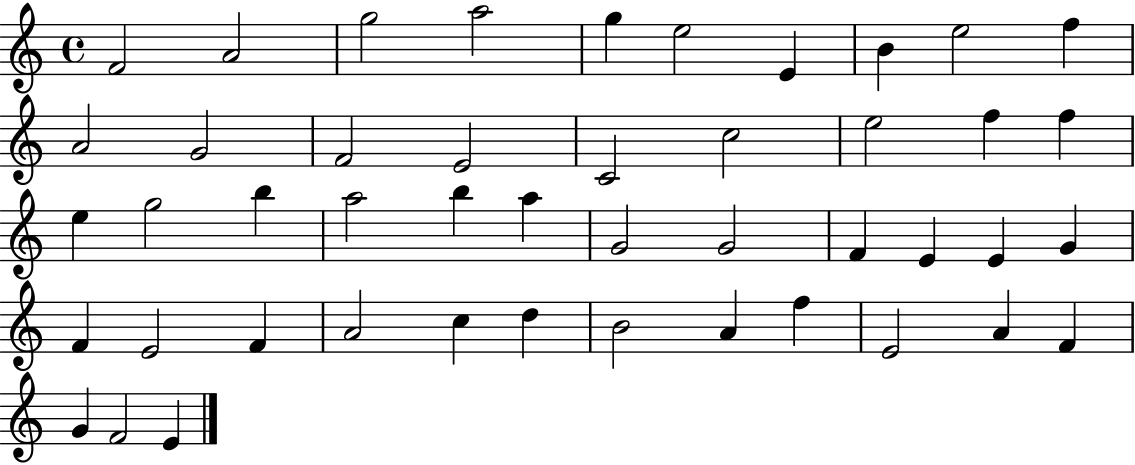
{
  \clef treble
  \time 4/4
  \defaultTimeSignature
  \key c \major
  f'2 a'2 | g''2 a''2 | g''4 e''2 e'4 | b'4 e''2 f''4 | \break a'2 g'2 | f'2 e'2 | c'2 c''2 | e''2 f''4 f''4 | \break e''4 g''2 b''4 | a''2 b''4 a''4 | g'2 g'2 | f'4 e'4 e'4 g'4 | \break f'4 e'2 f'4 | a'2 c''4 d''4 | b'2 a'4 f''4 | e'2 a'4 f'4 | \break g'4 f'2 e'4 | \bar "|."
}